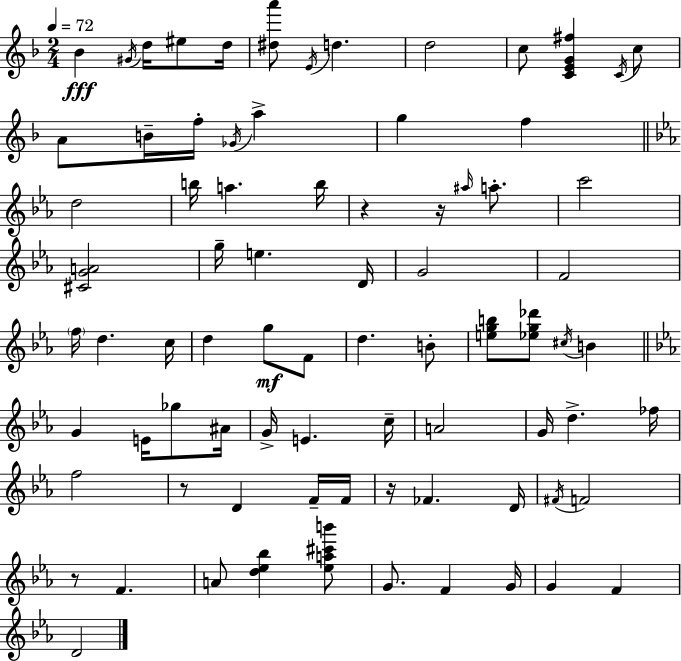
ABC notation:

X:1
T:
M:2/4
L:1/8
Q:1/4=72
K:Dm
!fff!B2 {/^G/2} d/2 ^e d/2 | [^da'] {/E/2} =d3 | d4 | c [CEG^f]2 {/C/2} c |
A !tenuto!=B/2 .f/2 {/_G/2} !accent!a2 | g2 f2 ||
K:Cm
d4 | =b/2 =a3 =b/2 | z2 z/2 {^a/2} .=a3/2 | c'4 |
[^CG=A]4 | !tenuto!g/2 =e3 D/2 | G4 | F4 |
f/2 d3 c/2 | d2 !mf!g F | d3 .=B | [=eg=b] [_eg_d'] {/^c/2} =B2 ||
K:Cm
G2 =E/2 _g ^A/2 | !accent!G/2 =E3 !tenuto!c/2 | =A4 | G/2 !accent!d3 _f/2 |
f4 | z D2 !tenuto!F/2 F/2 | z/2 _F3 D/2 | {/^F/2} =F4 |
z F3 | =A [deb]2 [e=a^c'=b'] | G3/2 F2 G/2 | G2 F2 |
D4 |]